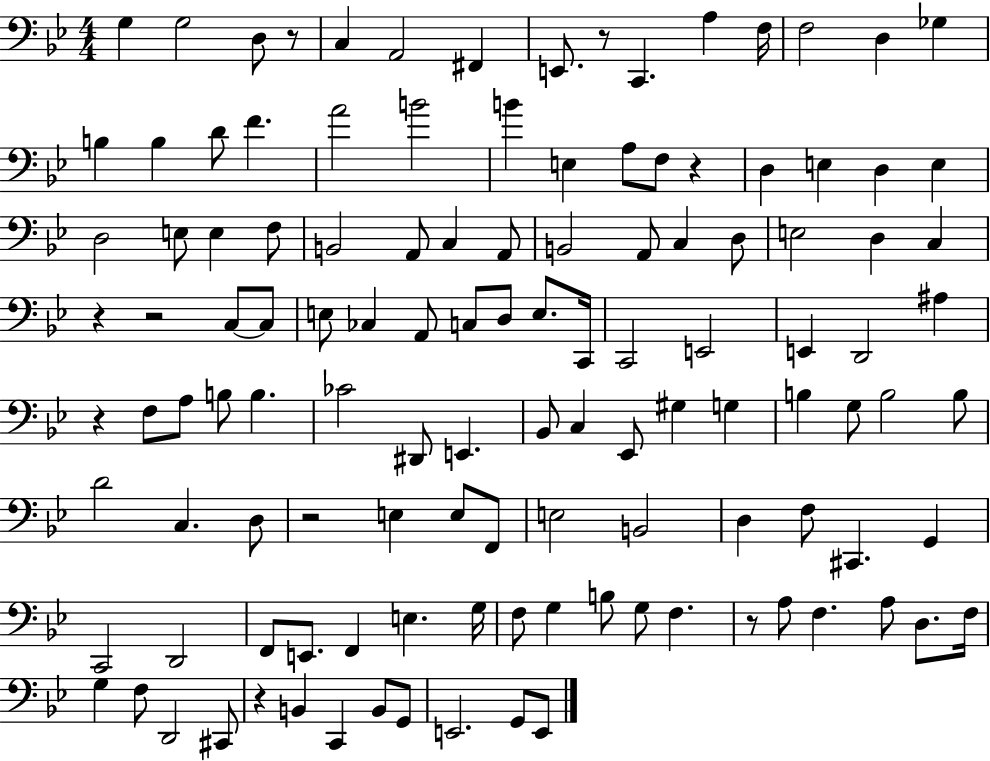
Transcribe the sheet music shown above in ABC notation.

X:1
T:
M:4/4
L:1/8
K:Bb clef=bass
G,2 G,4 D, z | C,2 A,,4 ^F,,2 | =E,,3/2 z C,,3 A,2 F,/2 | F,4 D,2 _G,2 |
=B,2 =B,2 D F3 | A4 =B4 | =B2 =E,2 A, F, z2 | D,2 =E,2 D,2 =E,2 |
D,4 =E, =E,2 F, | =B,,4 A,, C,2 A,, | =B,,4 A,, C,2 D, | =E,4 D,2 C,2 |
z2 z4 C,- C, | =E, _C,2 A,, =C, D, =E,3/2 =C,,/2 | C,,4 =E,,4 | =E,,2 D,,4 ^A,2 |
z2 F, A, =B, =B,3 | _C4 ^D,, =E,,3 | B,, C,2 E,, ^G,2 =G,2 | =B,2 G, =B,4 =B, |
D4 C,3 D, | z4 =E,2 =E, F,, | =E,4 =B,,4 | D,2 F, ^C,,3 G,,2 |
C,,4 D,,4 | F,, =E,,3/2 F,,2 =E,3 G,/2 | F, G,2 =B, G, F,3 | z A, F,3 A, D,3/2 F,/2 |
G,2 F, D,,4 ^C,, | z2 =B,,2 C,,2 =B,, G,, | =E,,6 G,, =E,, |]